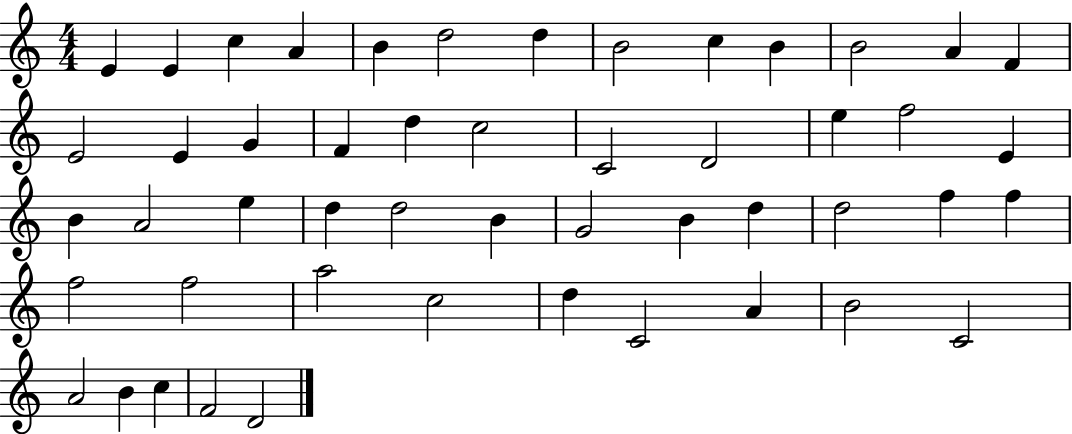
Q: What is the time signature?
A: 4/4